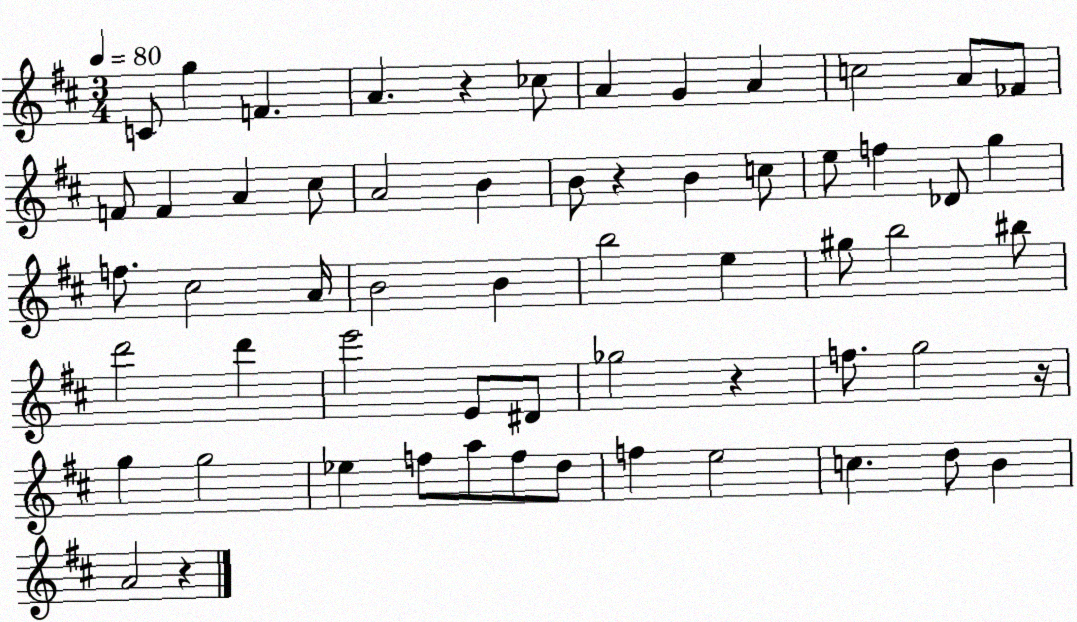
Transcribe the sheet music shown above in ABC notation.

X:1
T:
M:3/4
L:1/8
Q:1/4=80
K:D
=C g2 =F3 | A3 z2 _c | A2 G2 A2 | =c4 A _F |
=F =F2 A2 c | A4 B2 | B z2 B2 =c | e =f2 _D g2 |
=f3/2 c4 A/2 | B4 B2 | b4 e2 | ^g b4 ^b |
d'4 d'2 | e'4 E ^D | _g4 z2 | =f3/2 g4 z/2 |
g2 g4 | _e2 =f a =f d | =f2 e4 | =c3 d B2 |
A4 z2 |]